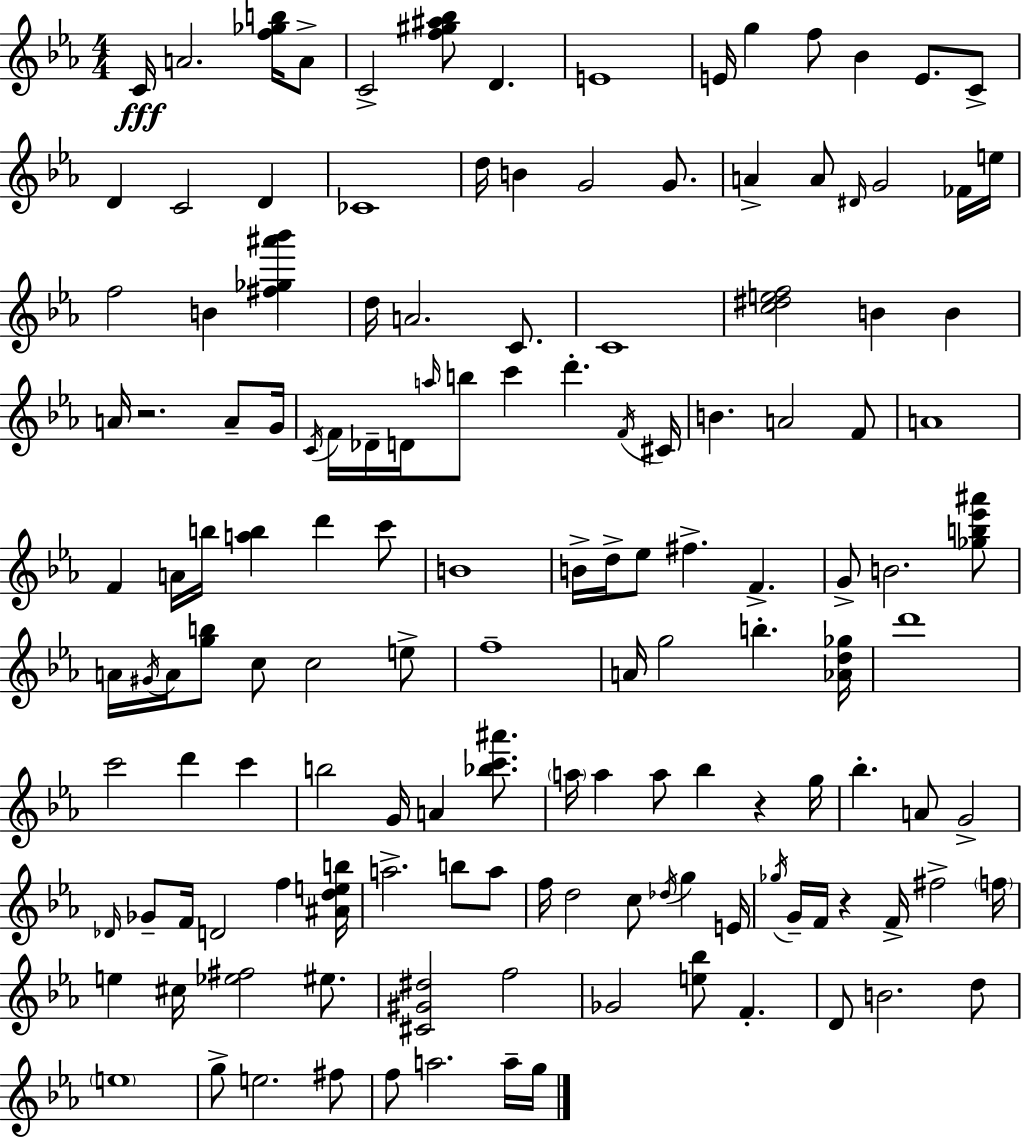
C4/s A4/h. [F5,Gb5,B5]/s A4/e C4/h [F5,G#5,A#5,Bb5]/e D4/q. E4/w E4/s G5/q F5/e Bb4/q E4/e. C4/e D4/q C4/h D4/q Cb4/w D5/s B4/q G4/h G4/e. A4/q A4/e {D#4/s} G4/h Fb4/s E5/s F5/h B4/q [F#5,Gb5,A#6,Bb6]/q D5/s A4/h. C4/e. C4/w [C5,D#5,E5,F5]/h B4/q B4/q A4/s R/h. A4/e G4/s {C4/s} F4/s Db4/s D4/s {A5/s} B5/e C6/q D6/q. {F4/s} C#4/s B4/q. A4/h F4/e A4/w F4/q A4/s B5/s [A5,B5]/q D6/q C6/e B4/w B4/s D5/s Eb5/e F#5/q. F4/q. G4/e B4/h. [Gb5,B5,Eb6,A#6]/e A4/s {G#4/s} A4/s [G5,B5]/e C5/e C5/h E5/e F5/w A4/s G5/h B5/q. [Ab4,D5,Gb5]/s D6/w C6/h D6/q C6/q B5/h G4/s A4/q [Bb5,C6,A#6]/e. A5/s A5/q A5/e Bb5/q R/q G5/s Bb5/q. A4/e G4/h {Db4/s} Gb4/e F4/s D4/h F5/q [A#4,D5,E5,B5]/s A5/h. B5/e A5/e F5/s D5/h C5/e {Db5/s} G5/q E4/s {Gb5/s} G4/s F4/s R/q F4/s F#5/h F5/s E5/q C#5/s [Eb5,F#5]/h E#5/e. [C#4,G#4,D#5]/h F5/h Gb4/h [E5,Bb5]/e F4/q. D4/e B4/h. D5/e E5/w G5/e E5/h. F#5/e F5/e A5/h. A5/s G5/s